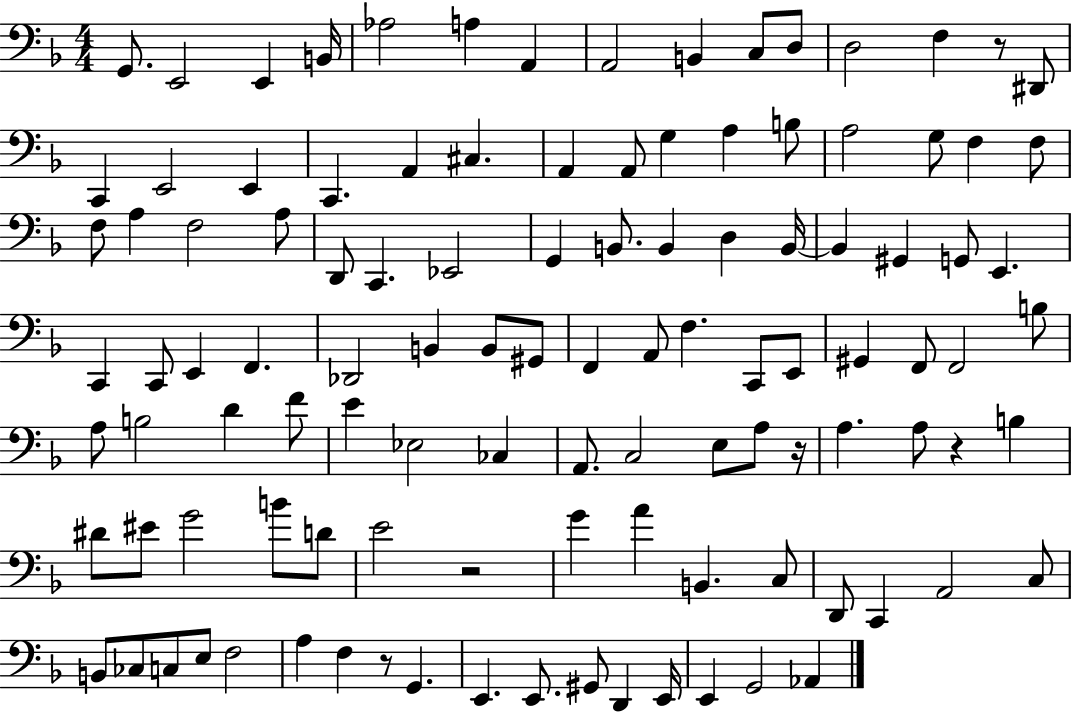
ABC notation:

X:1
T:
M:4/4
L:1/8
K:F clef=bass
G,,3/2 E,,4 E,,2 =B,,/2 | _A,4 =A,2 =A,,2 | A,,4 =B,,2 C, D, | D,4 F,2 z ^D,, |
C,,2 E,,4 E,,2 | C,,3 A,,2 ^C,3 | A,,2 A,, G,2 A,2 =B, | A,4 G, F,2 F, |
F, A,2 F,4 A, | D,, C,,3 _E,,4 | G,,2 =B,,3/2 =B,,2 D,2 =B,,/2- | =B,,2 ^G,,2 =G,, E,,3 |
C,,2 C,, E,,2 F,,3 | _D,,4 =B,,2 =B,, ^G,, | F,,2 A,, F,3 C,, E,, | ^G,,2 F,, F,,4 =B, |
A, =B,4 D2 F | E2 _E,4 _C,2 | A,,3/2 C,4 E, A, z/2 | A,3 A, z2 =B,2 |
^D ^E G4 =B =D | E4 z4 | G2 A2 =B,,3 C, | D,, C,,2 A,,4 C, |
=B,, _C, =C, E, F,4 | A,2 F,2 z G,,3 | E,,3 E,,3/2 ^G,, D,,2 E,,/2 | E,,2 G,,4 _A,,2 |]